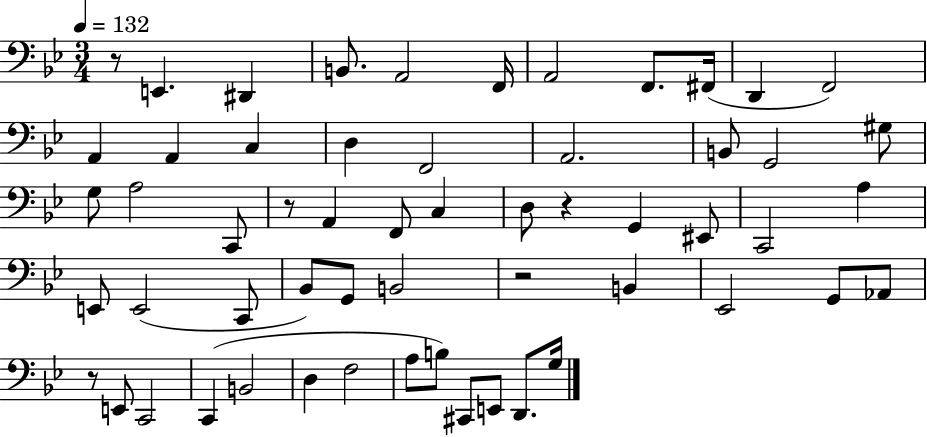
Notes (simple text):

R/e E2/q. D#2/q B2/e. A2/h F2/s A2/h F2/e. F#2/s D2/q F2/h A2/q A2/q C3/q D3/q F2/h A2/h. B2/e G2/h G#3/e G3/e A3/h C2/e R/e A2/q F2/e C3/q D3/e R/q G2/q E#2/e C2/h A3/q E2/e E2/h C2/e Bb2/e G2/e B2/h R/h B2/q Eb2/h G2/e Ab2/e R/e E2/e C2/h C2/q B2/h D3/q F3/h A3/e B3/e C#2/e E2/e D2/e. G3/s